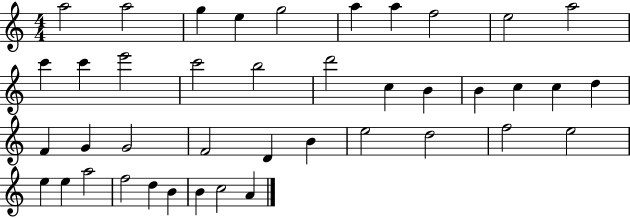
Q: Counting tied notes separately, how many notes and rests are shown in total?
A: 41